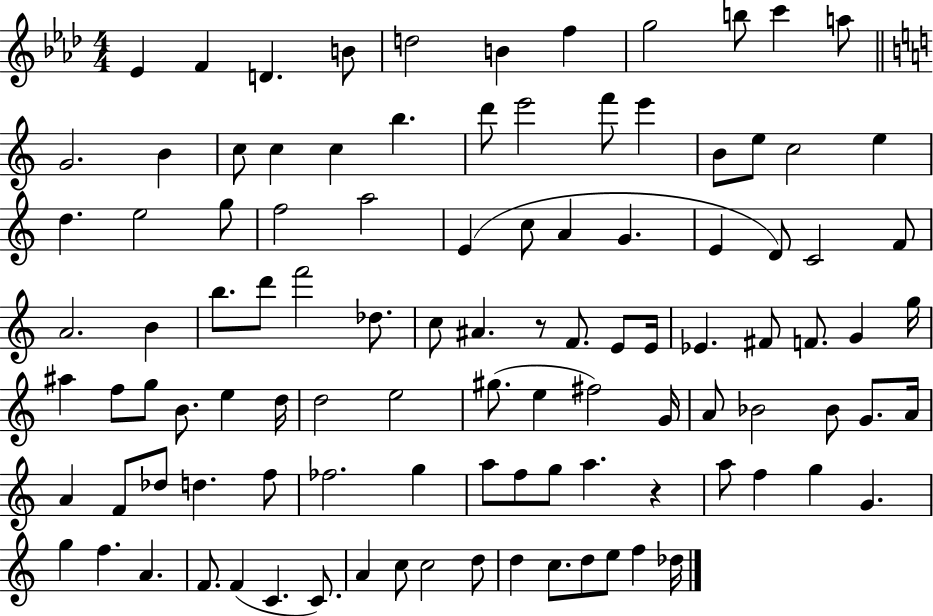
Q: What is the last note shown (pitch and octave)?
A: Db5